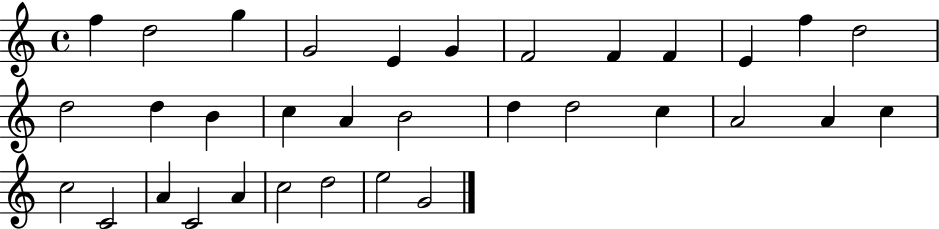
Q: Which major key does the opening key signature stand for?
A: C major